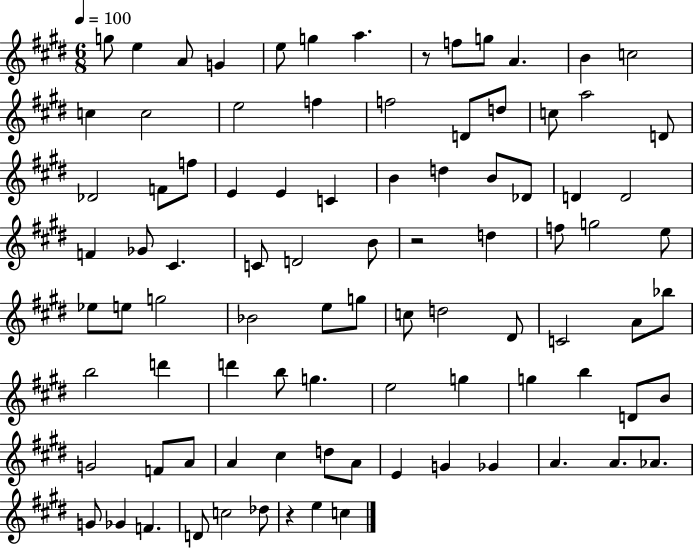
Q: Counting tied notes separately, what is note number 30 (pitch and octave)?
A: D5